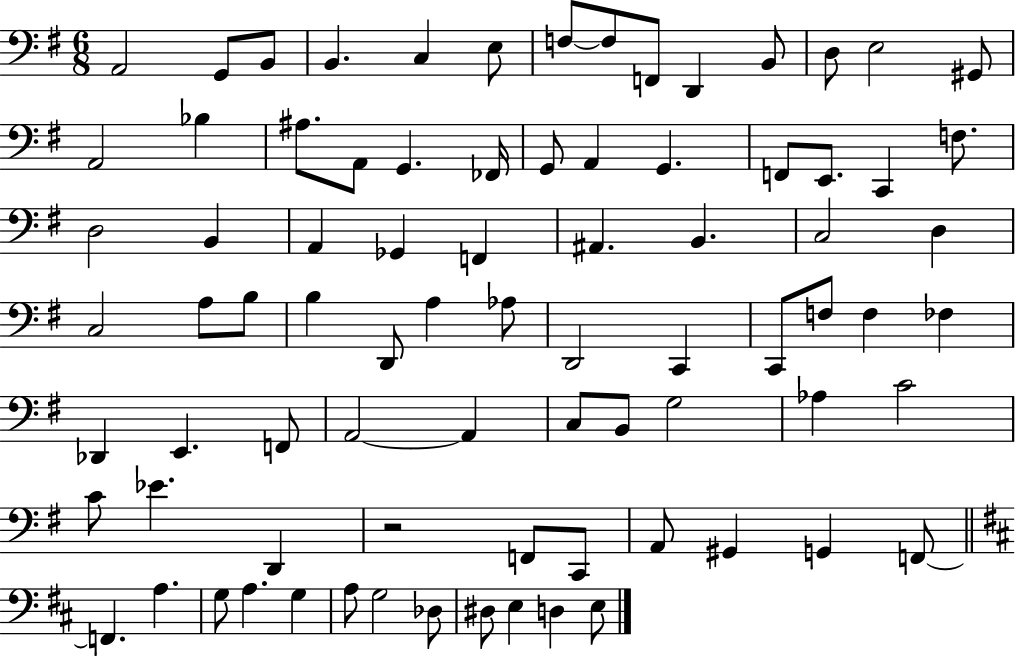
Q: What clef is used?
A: bass